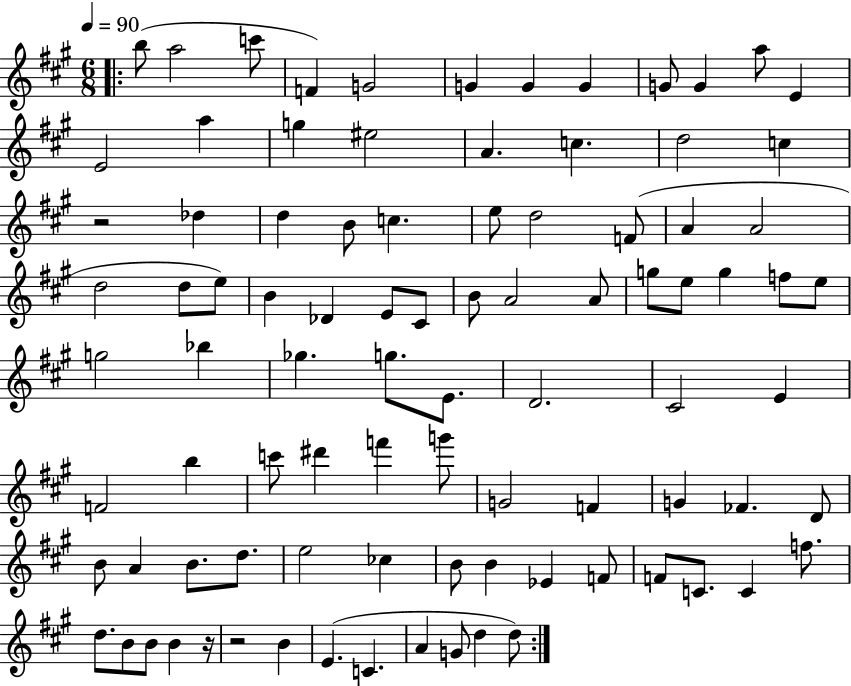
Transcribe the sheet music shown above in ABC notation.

X:1
T:
M:6/8
L:1/8
Q:1/4=90
K:A
|: (b a4 =c' | =F2) =G4 | =G2 =G2 =G2 | =G =G2 a E2 |
E4 a2 | =g2 ^e4 | A3 =c3 | d4 =c2 |
z4 _d2 | d2 B =c3 | e d4 (=F | A2 A4 |
d4 d e) | B2 _D2 E C | B A4 A | =g e =g2 =f e |
=g4 _b2 | _g3 =g3/2 E3/2 | D6 | C4 E2 |
=F4 b2 | =c' ^d'2 =f'2 =g' | =G4 =F2 | =G2 _F3 D |
B A2 B3/2 d3/2 | e4 _c2 | B B2 _E2 =F | =F =C3/2 =C2 =f3/2 |
d3/2 B B B2 z/2 | z4 B2 | (E3 =C3 | A2 =G d2 d) :|